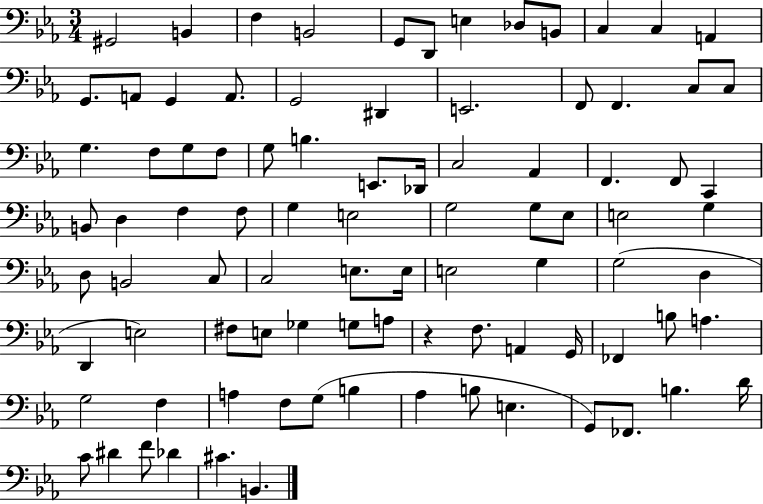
X:1
T:
M:3/4
L:1/8
K:Eb clef=bass
^G,,4 =B,,2 | F,2 =B,,4 | G,, D,, =E,2 _D, =B,, | C,2 C,2 =A,,2 |
G,,3/2 =A,, G,,2 =A,,3/2 | G,,4 ^D,,2 | =E,,6 | F,, F,,3 C, C, |
G,3 F, G, F, | G, =B,3 =E,,3/2 _D,,/2 | C,4 A,,2 | F,,3 F,, C,,2 |
=B,, D,2 F,2 F, | G,2 =E,4 | G,4 G, E, | =E,4 G,2 |
D, =B,,4 C, | C,4 =E,3/2 =E,/2 | =E,4 G,2 | (G,4 D,2 |
D,,2 =E,4) | ^F, =E, _G,2 =G, =A, | z2 F,3/2 =A,,2 G,,/2 | _F,,2 =B, =A,3 |
G,4 F,2 | =A,2 F, (G, =B,2 | A,2 =B, =E,3 | G,,) _F,,3/2 =B,3 D/2 |
C ^D2 F _D2 | ^C3 =B,,3 |]